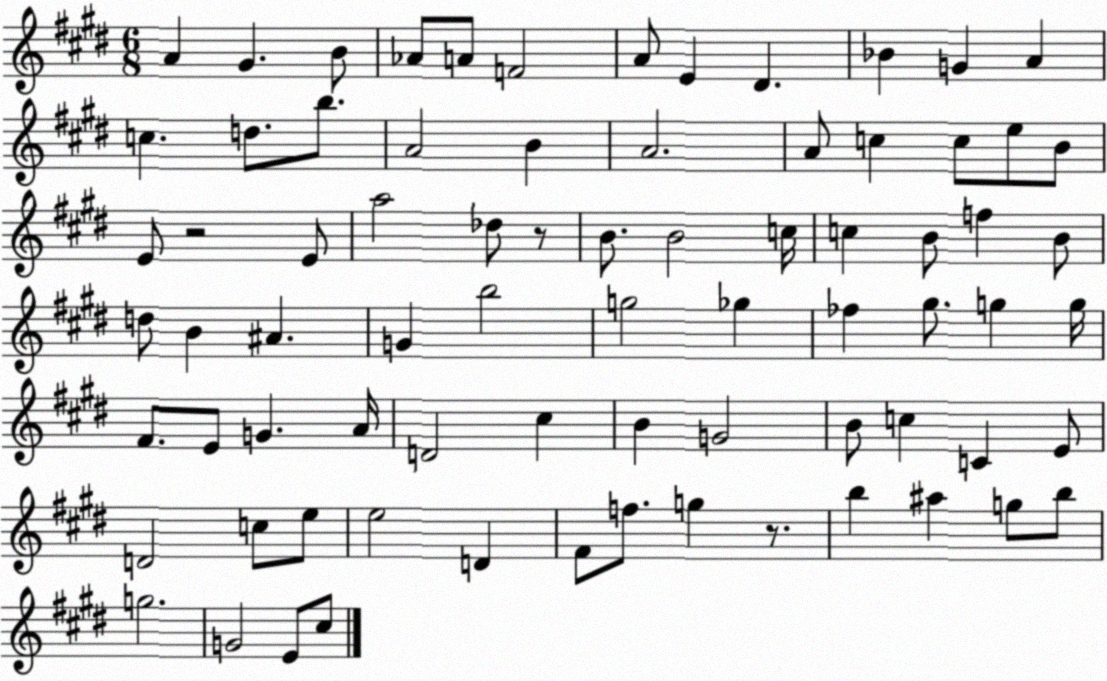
X:1
T:
M:6/8
L:1/8
K:E
A2 G3 B | _A =A =F4 | A E2 D3 | _B2 =G2 A2 |
=c3 =d3/2 b3/2 | A4 B2 | A6 | A =c2 =c e B |
E z4 E | a4 _d z | B3/2 B4 =c/2 | =c2 B =f2 B |
=d B2 ^A3 | =G2 b4 | =g4 _g2 | _f2 g3/2 =g2 =g/2 |
F3/2 E =G3 A/2 | =D4 c2 | B2 =G4 | B =c2 =C2 E |
=D4 =c e | e4 =D2 | F =f3/2 =g2 z3/2 | b2 ^a2 =g b |
=g6 | =G4 E c |]